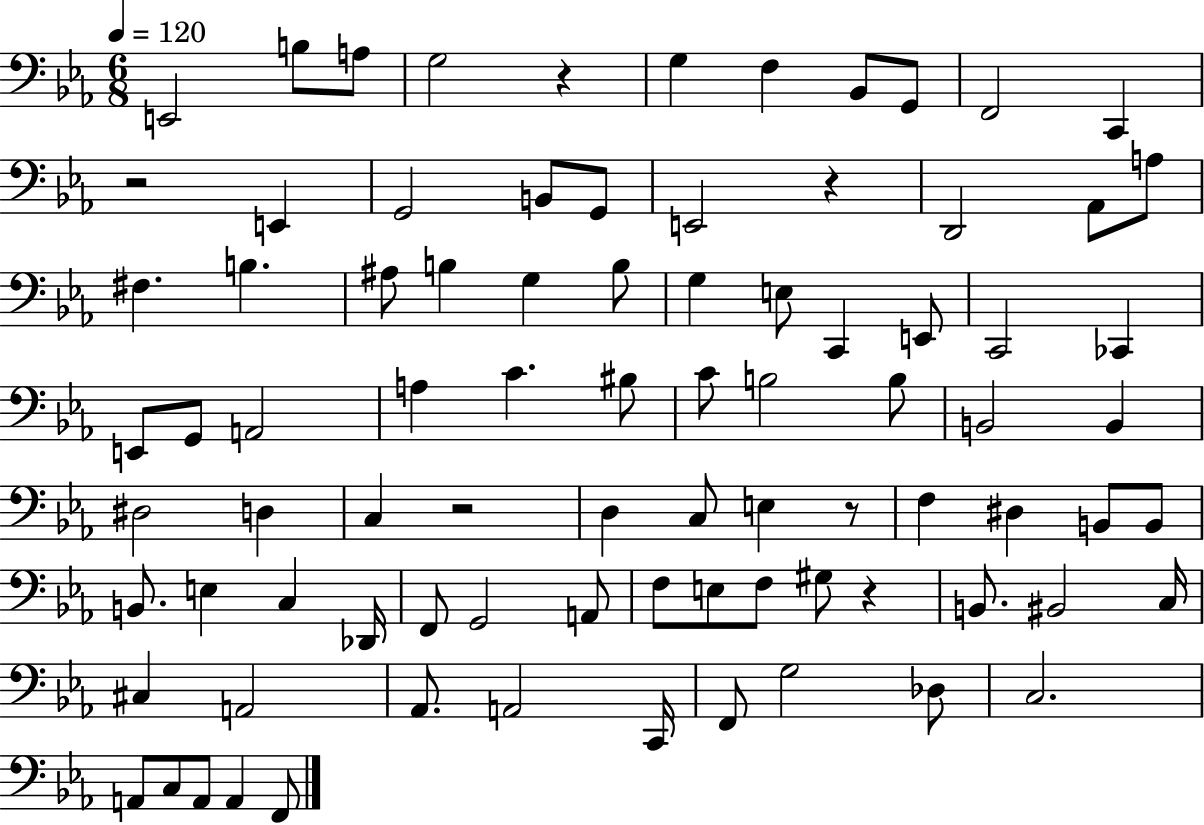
E2/h B3/e A3/e G3/h R/q G3/q F3/q Bb2/e G2/e F2/h C2/q R/h E2/q G2/h B2/e G2/e E2/h R/q D2/h Ab2/e A3/e F#3/q. B3/q. A#3/e B3/q G3/q B3/e G3/q E3/e C2/q E2/e C2/h Cb2/q E2/e G2/e A2/h A3/q C4/q. B#3/e C4/e B3/h B3/e B2/h B2/q D#3/h D3/q C3/q R/h D3/q C3/e E3/q R/e F3/q D#3/q B2/e B2/e B2/e. E3/q C3/q Db2/s F2/e G2/h A2/e F3/e E3/e F3/e G#3/e R/q B2/e. B#2/h C3/s C#3/q A2/h Ab2/e. A2/h C2/s F2/e G3/h Db3/e C3/h. A2/e C3/e A2/e A2/q F2/e